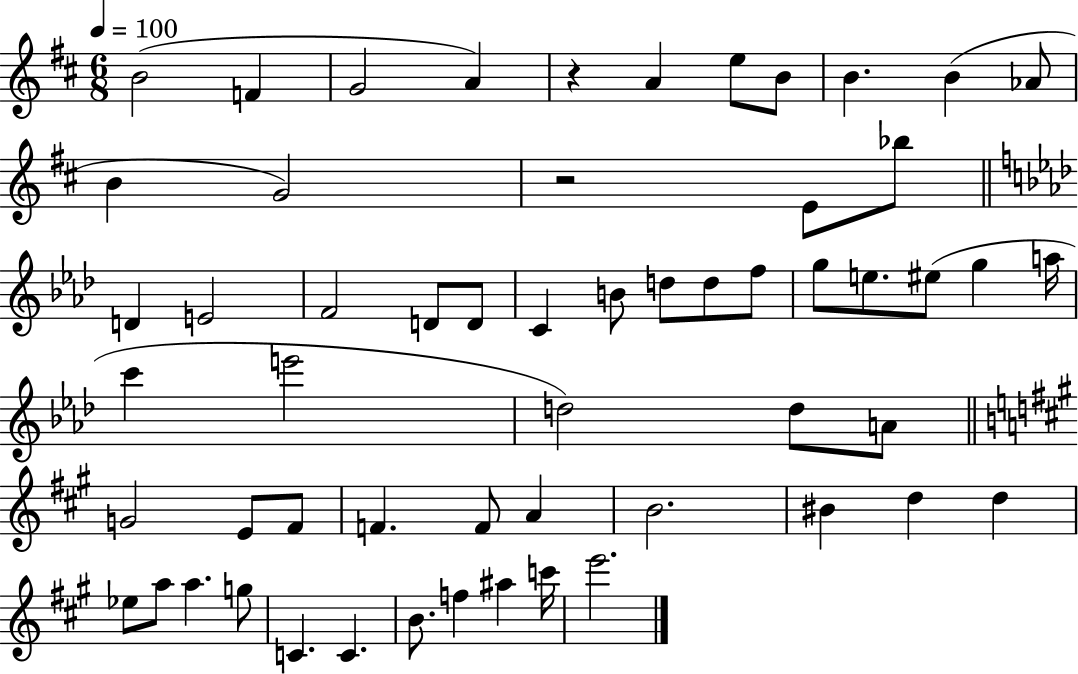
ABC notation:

X:1
T:
M:6/8
L:1/8
Q:1/4=100
K:D
(B4 =F2 | G4 A2) | z2 A2 e B | B3 (B2 _A |
B2 G4) | z4 E _b ||
K:Ab
=D2 =E4 | F4 =D =D | C2 =B =d =d f | g =e3/2 (^e g2 =a/2 |
c'2 =e'4 | =d4) =d =A ||
K:A
=G4 E F | =F3 =F A2 | B6 | ^B2 d2 d2 |
_e a a3 =g | =C3 =C3 | B3/2 =f2 ^a2 =c'/2 | e'6 |]